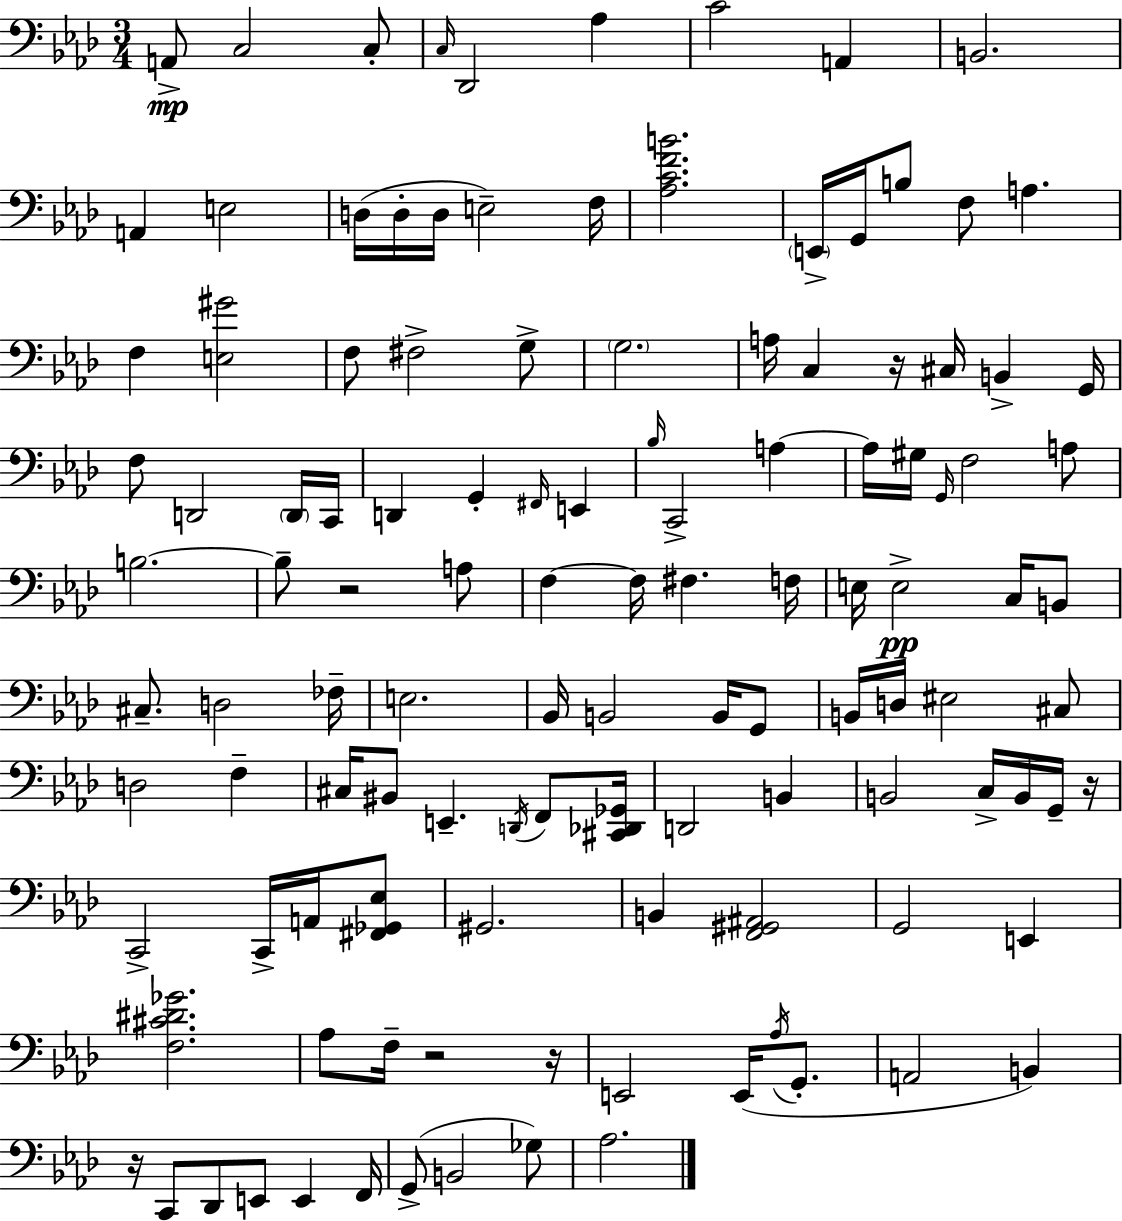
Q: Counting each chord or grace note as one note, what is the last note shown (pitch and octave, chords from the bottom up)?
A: Ab3